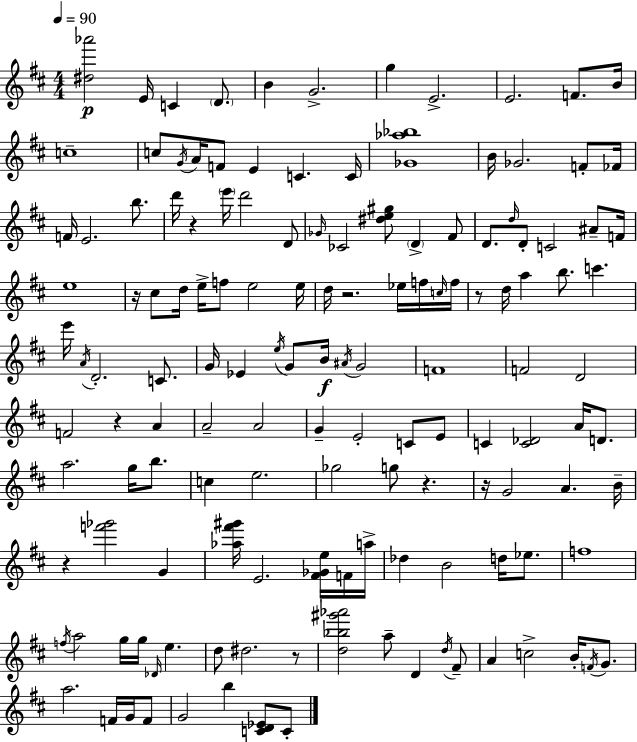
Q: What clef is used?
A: treble